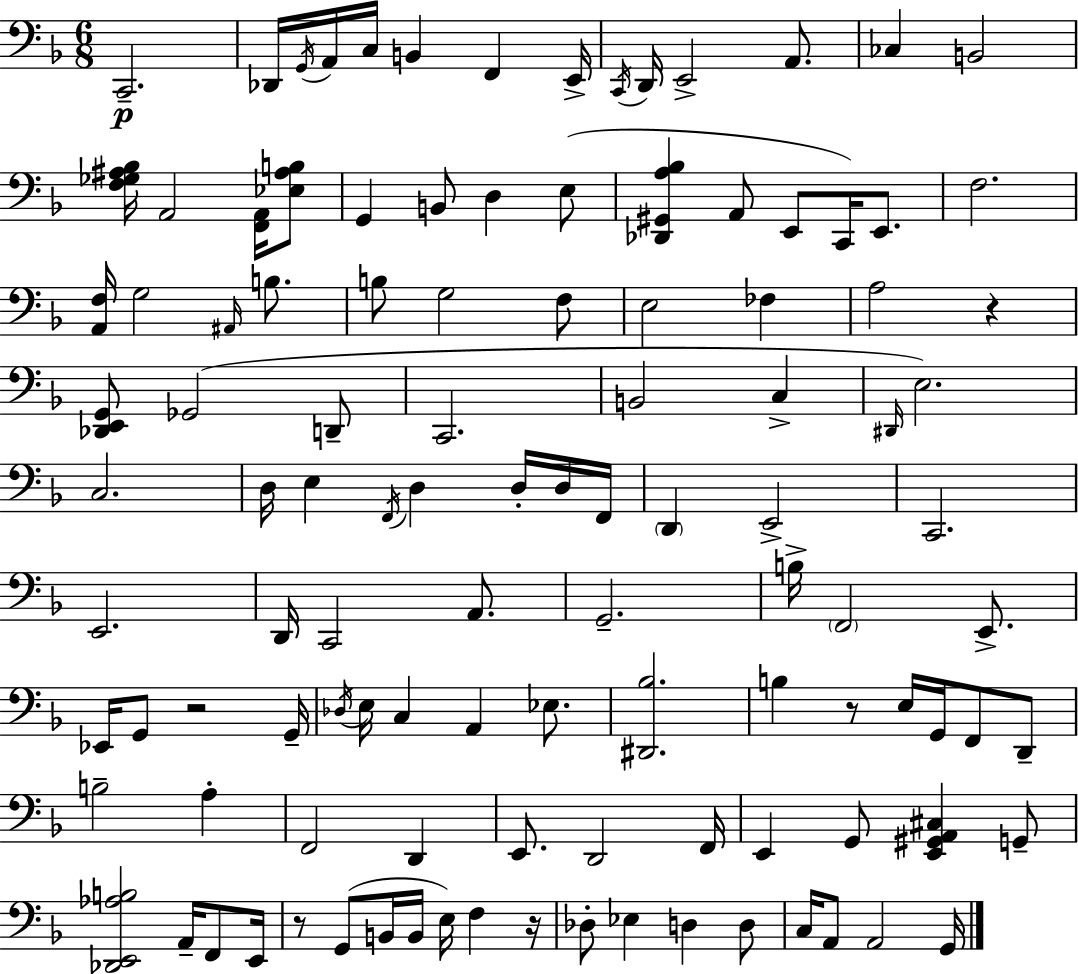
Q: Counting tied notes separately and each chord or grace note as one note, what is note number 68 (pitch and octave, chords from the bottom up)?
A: G2